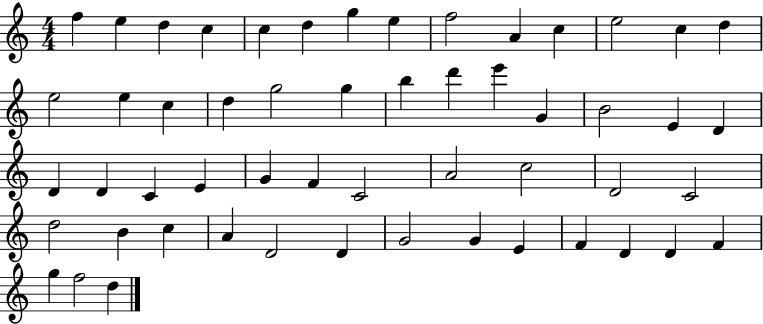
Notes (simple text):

F5/q E5/q D5/q C5/q C5/q D5/q G5/q E5/q F5/h A4/q C5/q E5/h C5/q D5/q E5/h E5/q C5/q D5/q G5/h G5/q B5/q D6/q E6/q G4/q B4/h E4/q D4/q D4/q D4/q C4/q E4/q G4/q F4/q C4/h A4/h C5/h D4/h C4/h D5/h B4/q C5/q A4/q D4/h D4/q G4/h G4/q E4/q F4/q D4/q D4/q F4/q G5/q F5/h D5/q